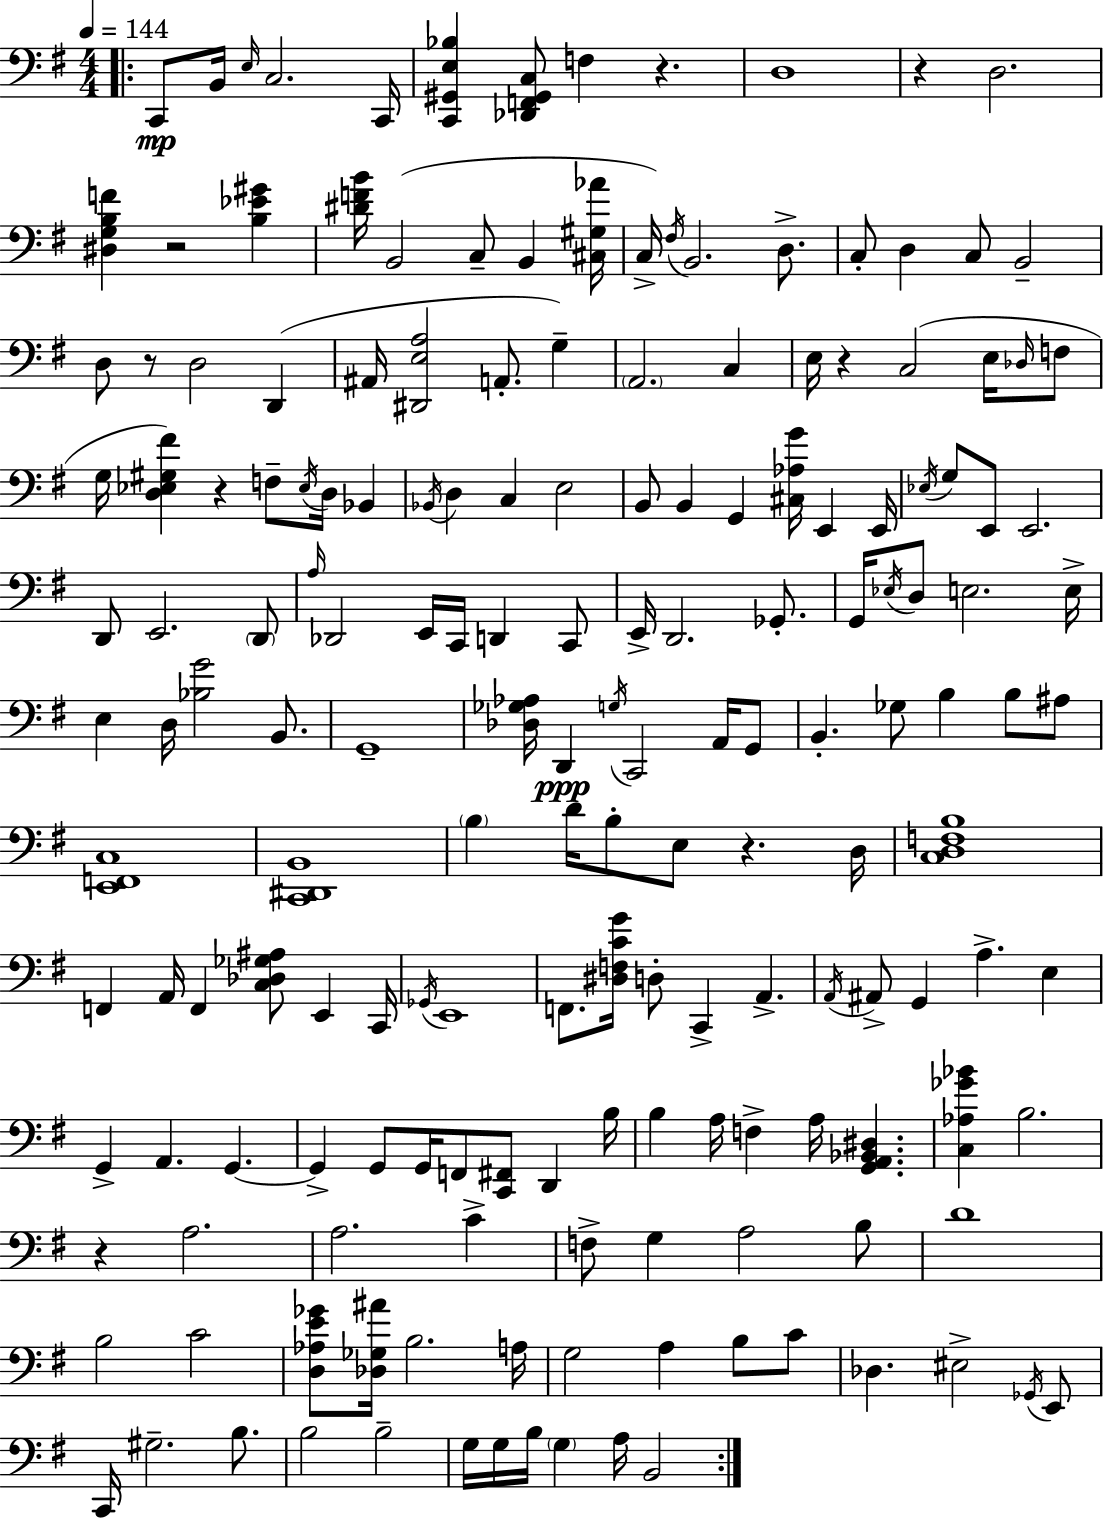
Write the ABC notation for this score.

X:1
T:
M:4/4
L:1/8
Q:1/4=144
K:G clef=bass
|: !mp!C,, B,,/2 {E,/2} C,6 C,,/2 | [C,,^G,,E,_B,]2 [_D,,=F,,^G,,C,] =F,2 z3 | D,8 | z2 D,6 |
[^D,G,B,=F]2 z4 [B,_E^G]2 | [^D=FB]/2 (B,,4 !tenuto!C, B,,2 [^C,^G,_A]/2 | !accent!C,/2) {/F,/2} B,,6 !accent!D,3/2 | .C, D,2 C, !tenuto!B,,4 |
D, z D,4 (D,,2 | ^A,,/2 [^D,,E,=A,]4 .=A,,3/2 !tenuto!G,2) | A,,6 C,2 | E,/2 z2 (C,4 E,/2 {_D,/2} =F, |
G,/2 [D,_E,^G,F]2) z2 !tenuto!=F, {/_E,/2} D,/2 _B,,2 | {/_B,,/2} D,2 C,2 E,4 | B,, B,,2 G,,2 [^C,_A,G]/2 E,,2 E,,/2 | {/_E,/2} G, =E,, =E,,6 |
D,, E,,6 D,, | {A,/2} _D,,4 E,,/2 C,,/2 =D,,2 C,, | !accent!E,,/2 D,,6 ._G,,3/2 | G,,/2 {/_E,/2} D, =E,6 !accent!=E,/2 |
E,2 D,/2 [_B,G]4 =B,,3/2 | !tenuto!G,,8 | [_D,_G,_A,]/2 !ppp!=D,,2 {/=G,/2} C,,4 =A,,/2 =G,, | .B,,3 _G, B,2 B, ^A, |
[E,,=F,,C,]8 | [C,,^D,,B,,]8 | B,2 D/2 .B, E, z3 D,/2 | [C,D,=F,B,]8 |
=F,,2 A,,/2 =F,,2 [C,_D,_G,^A,] E,,2 C,,/2 | {/_G,,/2} E,,8 | =F,,3/2 [^D,=F,CG]/2 .=D, !accent!C,,2 !accent!A,,3 | {/A,,/2} !accent!^A,, G,,2 !accent!=A,3 E,2 |
!accent!G,,2 A,,3 G,,3- | !accent!G,,2 G,, G,,/2 =F,, [C,,^F,,] D,,2 B,/2 | B,2 A,/2 !accent!=F,2 A,/2 [G,,A,,_B,,^D,]3 | [C,_A,_G_B]2 =B,6 |
z2 A,6 | A,6 !accent!C2 | !accent!=F, G,2 A,4 B, | D8 |
B,4 C4 | [D,_A,E_G] [_D,_G,^A]/2 B,6 =A,/2 | G,4 A,2 B, C | _D,3 !accent!^E,4 {/_G,,/2} =E,, |
C,,/2 !tenuto!^G,6 B,3/2 | B,4 !tenuto!B,4 | G,/2 G,/2 B,/2 G,2 A,/2 B,,4 :|